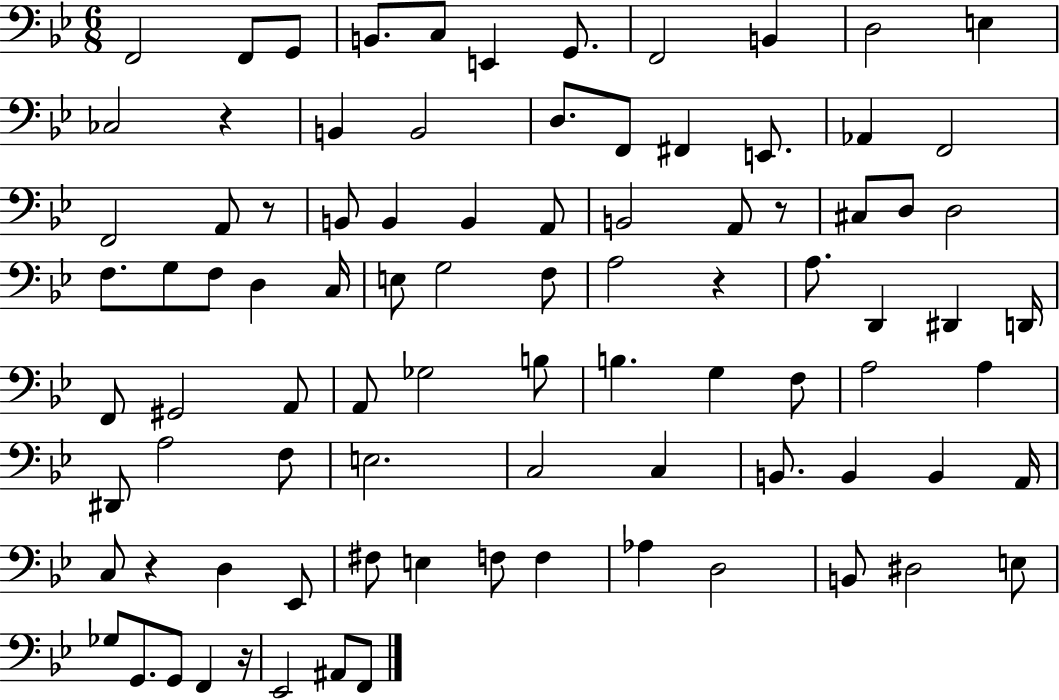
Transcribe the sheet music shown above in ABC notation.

X:1
T:
M:6/8
L:1/8
K:Bb clef=bass
F,,4 F,, G,, | =B,,3/2 C, =E,,2 G,,3/2 | F,,4 =B,,2 | D,4 =E,2 |
_C,4 z2 | =B,,2 =B,,4 | D,3/2 F,, ^F,,2 =E,,3/2 | _A,,2 F,,4 |
F,,4 A,, z | =B,, =B,,2 =B,,2 A,, | =B,,4 A,, z | ^C, D, D,4 |
F,3/2 G, F, D,2 C,/2 | =E, G,4 F, | A,4 z2 | A,3/2 D,,2 ^D,,2 =D,,/2 |
F,, ^G,,4 A,, | A,, _G,4 =B, | =B,3 G,2 F, | A,4 A,2 |
^D,, A,4 F, | =E,6 | C,4 C,2 | =B,,3/2 =B,,2 =B,,2 A,,/2 |
C, z2 D,2 E,, | ^F, =E,2 =F, =F,2 | _A,2 D,4 | =B,, ^D,4 =E, |
_G, =G,,3/2 =G,, F,,2 z/2 | E,,4 ^A,, F,, |]